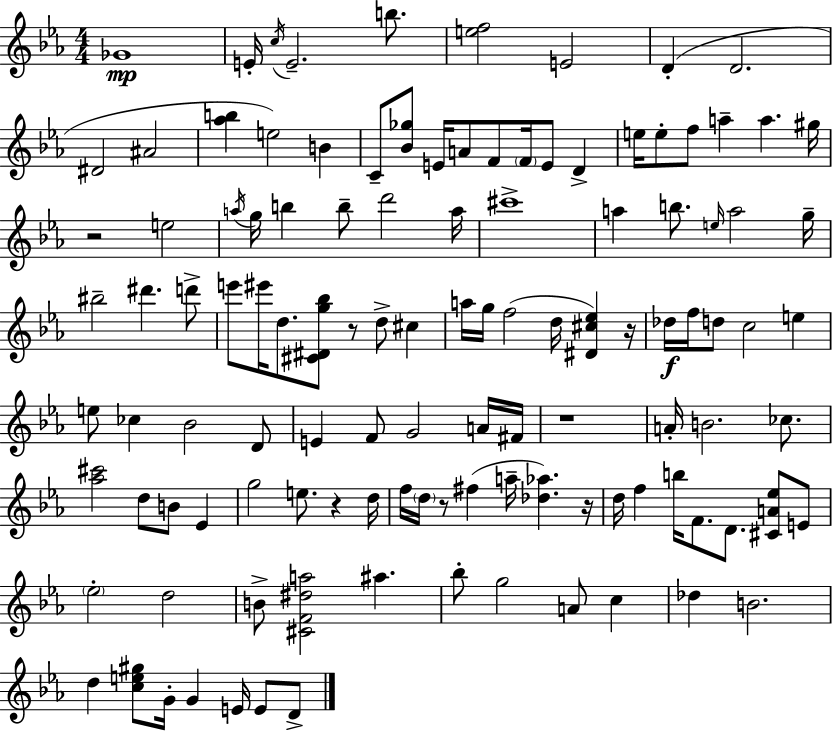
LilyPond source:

{
  \clef treble
  \numericTimeSignature
  \time 4/4
  \key ees \major
  ges'1\mp | e'16-. \acciaccatura { c''16 } e'2.-- b''8. | <e'' f''>2 e'2 | d'4-.( d'2. | \break dis'2 ais'2 | <aes'' b''>4 e''2) b'4 | c'8-- <bes' ges''>8 e'16 a'8 f'8 \parenthesize f'16 e'8 d'4-> | e''16 e''8-. f''8 a''4-- a''4. gis''16 | \break r2 e''2 | \acciaccatura { a''16 } g''16 b''4 b''8-- d'''2 a''16 | cis'''1-> | a''4 b''8. \grace { e''16 } a''2 g''16-- | \break bis''2-- dis'''4. d'''8-> | e'''8 eis'''16 d''8. <cis' dis' g'' bes''>8 r8 d''8-> cis''4 | a''16 g''16 f''2( d''16 <dis' cis'' ees''>4) r16 | des''16\f f''16 d''8 c''2 e''4 | \break e''8 ces''4 bes'2 d'8 | e'4 f'8 g'2 a'16 fis'16 | r1 | a'16-. b'2. ces''8. | \break <aes'' cis'''>2 d''8 b'8 ees'4 | g''2 e''8. r4 d''16 | f''16 \parenthesize d''16 r8 fis''4( a''16-- <des'' aes''>4.) r16 | d''16 f''4 b''16 f'8. d'8. <cis' a' ees''>8 e'8 | \break \parenthesize ees''2-. d''2 | b'8-> <cis' f' dis'' a''>2 ais''4. | bes''8-. g''2 a'8 c''4 | des''4 b'2. | \break d''4 <c'' e'' gis''>8 g'16-. g'4 e'16 e'8 d'8-> | \bar "|."
}